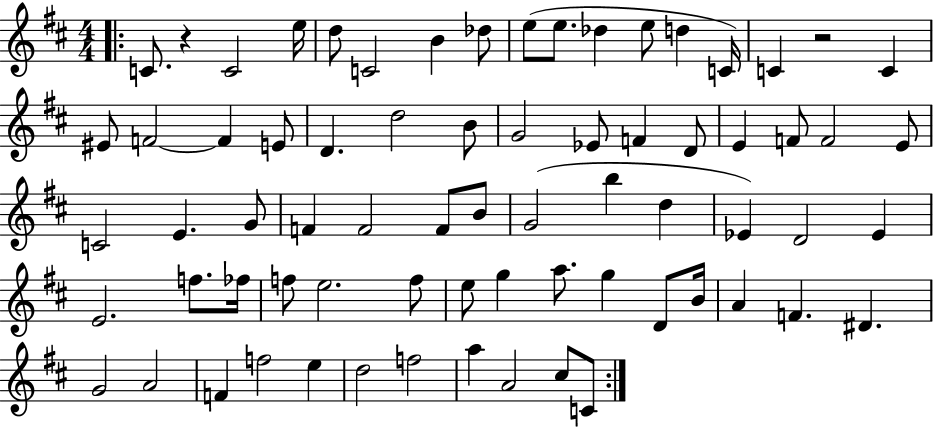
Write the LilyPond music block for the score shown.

{
  \clef treble
  \numericTimeSignature
  \time 4/4
  \key d \major
  \repeat volta 2 { \bar ".|:" c'8. r4 c'2 e''16 | d''8 c'2 b'4 des''8 | e''8( e''8. des''4 e''8 d''4 c'16) | c'4 r2 c'4 | \break eis'8 f'2~ f'4 e'8 | d'4. d''2 b'8 | g'2 ees'8 f'4 d'8 | e'4 f'8 f'2 e'8 | \break c'2 e'4. g'8 | f'4 f'2 f'8 b'8 | g'2( b''4 d''4 | ees'4) d'2 ees'4 | \break e'2. f''8. fes''16 | f''8 e''2. f''8 | e''8 g''4 a''8. g''4 d'8 b'16 | a'4 f'4. dis'4. | \break g'2 a'2 | f'4 f''2 e''4 | d''2 f''2 | a''4 a'2 cis''8 c'8 | \break }
}